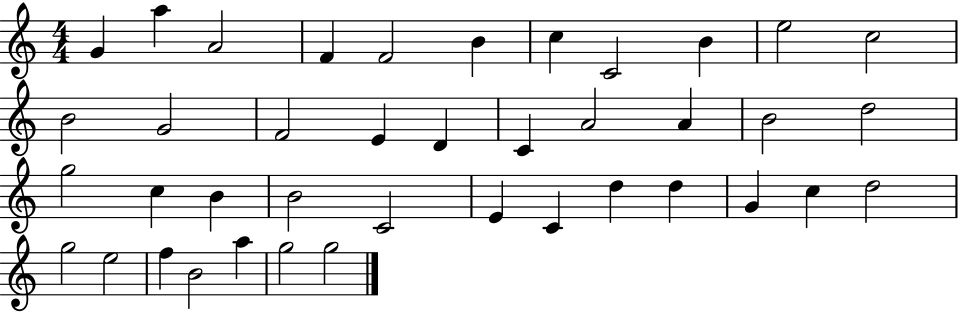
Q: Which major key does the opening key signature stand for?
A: C major